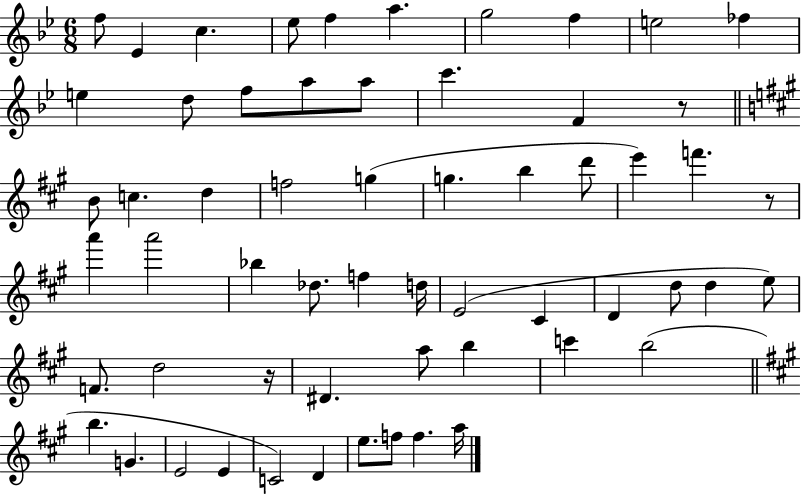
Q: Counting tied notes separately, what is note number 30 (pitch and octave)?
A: Bb5